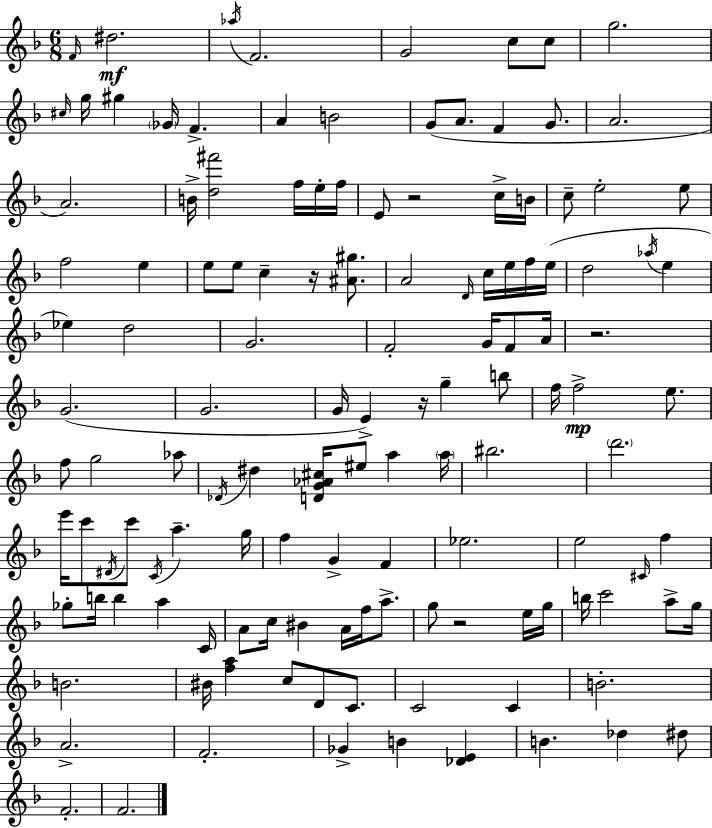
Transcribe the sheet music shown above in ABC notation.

X:1
T:
M:6/8
L:1/8
K:F
{F/2} !mf!^d6 | {/_a/2} F6 | G4 c c | g6 |
{^c/2} g/2 ^g2 _G/2 !accent!F3 | A2 =B4 | (G A3/2 F2 G3/2 | A6 |
A6) | !accent!=B/2 [d^f']4 =f/2 .e/2 =f/2 | E z4 !accent!c/2 =B/2 | !tenuto!c .e4 e |
f4 e2 | e e !tenuto!c2 z/2 [^A^g]3/2 | A4 {D/2} c/2 e/2 f/2 (e/2 | d4 {/_a/2} e2 |
_e2) d4 | G6 | .F4 G/2 F A/2 | z6 |
(G6 | G6 | G/2 !accent!E2) z/2 !tenuto!g2 =b | f/2 !mp!!accent!f4 e3/2 |
f g4 _a | {/_D/2} ^d2 [=DG_A^c]/2 ^e =a2 =a/2 | ^b6 | d'6 |
e'/2 c' {/^D/2} c' {/C/2} !tenuto!a3 g/2 | f2 !accent!G2 F2 | _e6 | e4 {^C/2} f2 |
._g =b/2 =b2 a2 C/2 | A c/2 ^B2 A/2 f/2 !accent!a3/2 | g z4 e/2 g/2 | =b/2 c'4 !accent!a g/2 |
=B6 | ^B/2 [fa]2 c D C3/2 | C4 C2 | .=B6 |
!accent!A6 | .F6 | !accent!_G2 =B2 [_DE]2 | =B3 _d2 ^d |
.F6 | F6 |]